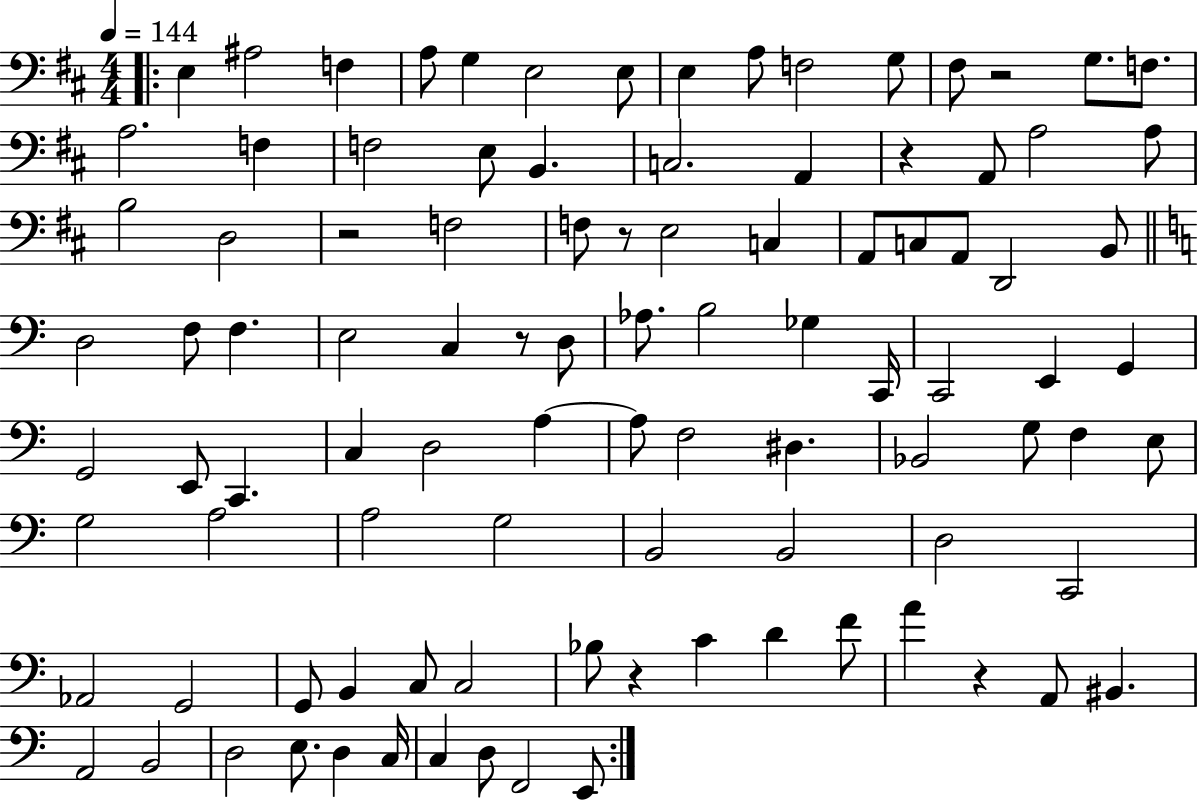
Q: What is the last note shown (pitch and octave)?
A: E2